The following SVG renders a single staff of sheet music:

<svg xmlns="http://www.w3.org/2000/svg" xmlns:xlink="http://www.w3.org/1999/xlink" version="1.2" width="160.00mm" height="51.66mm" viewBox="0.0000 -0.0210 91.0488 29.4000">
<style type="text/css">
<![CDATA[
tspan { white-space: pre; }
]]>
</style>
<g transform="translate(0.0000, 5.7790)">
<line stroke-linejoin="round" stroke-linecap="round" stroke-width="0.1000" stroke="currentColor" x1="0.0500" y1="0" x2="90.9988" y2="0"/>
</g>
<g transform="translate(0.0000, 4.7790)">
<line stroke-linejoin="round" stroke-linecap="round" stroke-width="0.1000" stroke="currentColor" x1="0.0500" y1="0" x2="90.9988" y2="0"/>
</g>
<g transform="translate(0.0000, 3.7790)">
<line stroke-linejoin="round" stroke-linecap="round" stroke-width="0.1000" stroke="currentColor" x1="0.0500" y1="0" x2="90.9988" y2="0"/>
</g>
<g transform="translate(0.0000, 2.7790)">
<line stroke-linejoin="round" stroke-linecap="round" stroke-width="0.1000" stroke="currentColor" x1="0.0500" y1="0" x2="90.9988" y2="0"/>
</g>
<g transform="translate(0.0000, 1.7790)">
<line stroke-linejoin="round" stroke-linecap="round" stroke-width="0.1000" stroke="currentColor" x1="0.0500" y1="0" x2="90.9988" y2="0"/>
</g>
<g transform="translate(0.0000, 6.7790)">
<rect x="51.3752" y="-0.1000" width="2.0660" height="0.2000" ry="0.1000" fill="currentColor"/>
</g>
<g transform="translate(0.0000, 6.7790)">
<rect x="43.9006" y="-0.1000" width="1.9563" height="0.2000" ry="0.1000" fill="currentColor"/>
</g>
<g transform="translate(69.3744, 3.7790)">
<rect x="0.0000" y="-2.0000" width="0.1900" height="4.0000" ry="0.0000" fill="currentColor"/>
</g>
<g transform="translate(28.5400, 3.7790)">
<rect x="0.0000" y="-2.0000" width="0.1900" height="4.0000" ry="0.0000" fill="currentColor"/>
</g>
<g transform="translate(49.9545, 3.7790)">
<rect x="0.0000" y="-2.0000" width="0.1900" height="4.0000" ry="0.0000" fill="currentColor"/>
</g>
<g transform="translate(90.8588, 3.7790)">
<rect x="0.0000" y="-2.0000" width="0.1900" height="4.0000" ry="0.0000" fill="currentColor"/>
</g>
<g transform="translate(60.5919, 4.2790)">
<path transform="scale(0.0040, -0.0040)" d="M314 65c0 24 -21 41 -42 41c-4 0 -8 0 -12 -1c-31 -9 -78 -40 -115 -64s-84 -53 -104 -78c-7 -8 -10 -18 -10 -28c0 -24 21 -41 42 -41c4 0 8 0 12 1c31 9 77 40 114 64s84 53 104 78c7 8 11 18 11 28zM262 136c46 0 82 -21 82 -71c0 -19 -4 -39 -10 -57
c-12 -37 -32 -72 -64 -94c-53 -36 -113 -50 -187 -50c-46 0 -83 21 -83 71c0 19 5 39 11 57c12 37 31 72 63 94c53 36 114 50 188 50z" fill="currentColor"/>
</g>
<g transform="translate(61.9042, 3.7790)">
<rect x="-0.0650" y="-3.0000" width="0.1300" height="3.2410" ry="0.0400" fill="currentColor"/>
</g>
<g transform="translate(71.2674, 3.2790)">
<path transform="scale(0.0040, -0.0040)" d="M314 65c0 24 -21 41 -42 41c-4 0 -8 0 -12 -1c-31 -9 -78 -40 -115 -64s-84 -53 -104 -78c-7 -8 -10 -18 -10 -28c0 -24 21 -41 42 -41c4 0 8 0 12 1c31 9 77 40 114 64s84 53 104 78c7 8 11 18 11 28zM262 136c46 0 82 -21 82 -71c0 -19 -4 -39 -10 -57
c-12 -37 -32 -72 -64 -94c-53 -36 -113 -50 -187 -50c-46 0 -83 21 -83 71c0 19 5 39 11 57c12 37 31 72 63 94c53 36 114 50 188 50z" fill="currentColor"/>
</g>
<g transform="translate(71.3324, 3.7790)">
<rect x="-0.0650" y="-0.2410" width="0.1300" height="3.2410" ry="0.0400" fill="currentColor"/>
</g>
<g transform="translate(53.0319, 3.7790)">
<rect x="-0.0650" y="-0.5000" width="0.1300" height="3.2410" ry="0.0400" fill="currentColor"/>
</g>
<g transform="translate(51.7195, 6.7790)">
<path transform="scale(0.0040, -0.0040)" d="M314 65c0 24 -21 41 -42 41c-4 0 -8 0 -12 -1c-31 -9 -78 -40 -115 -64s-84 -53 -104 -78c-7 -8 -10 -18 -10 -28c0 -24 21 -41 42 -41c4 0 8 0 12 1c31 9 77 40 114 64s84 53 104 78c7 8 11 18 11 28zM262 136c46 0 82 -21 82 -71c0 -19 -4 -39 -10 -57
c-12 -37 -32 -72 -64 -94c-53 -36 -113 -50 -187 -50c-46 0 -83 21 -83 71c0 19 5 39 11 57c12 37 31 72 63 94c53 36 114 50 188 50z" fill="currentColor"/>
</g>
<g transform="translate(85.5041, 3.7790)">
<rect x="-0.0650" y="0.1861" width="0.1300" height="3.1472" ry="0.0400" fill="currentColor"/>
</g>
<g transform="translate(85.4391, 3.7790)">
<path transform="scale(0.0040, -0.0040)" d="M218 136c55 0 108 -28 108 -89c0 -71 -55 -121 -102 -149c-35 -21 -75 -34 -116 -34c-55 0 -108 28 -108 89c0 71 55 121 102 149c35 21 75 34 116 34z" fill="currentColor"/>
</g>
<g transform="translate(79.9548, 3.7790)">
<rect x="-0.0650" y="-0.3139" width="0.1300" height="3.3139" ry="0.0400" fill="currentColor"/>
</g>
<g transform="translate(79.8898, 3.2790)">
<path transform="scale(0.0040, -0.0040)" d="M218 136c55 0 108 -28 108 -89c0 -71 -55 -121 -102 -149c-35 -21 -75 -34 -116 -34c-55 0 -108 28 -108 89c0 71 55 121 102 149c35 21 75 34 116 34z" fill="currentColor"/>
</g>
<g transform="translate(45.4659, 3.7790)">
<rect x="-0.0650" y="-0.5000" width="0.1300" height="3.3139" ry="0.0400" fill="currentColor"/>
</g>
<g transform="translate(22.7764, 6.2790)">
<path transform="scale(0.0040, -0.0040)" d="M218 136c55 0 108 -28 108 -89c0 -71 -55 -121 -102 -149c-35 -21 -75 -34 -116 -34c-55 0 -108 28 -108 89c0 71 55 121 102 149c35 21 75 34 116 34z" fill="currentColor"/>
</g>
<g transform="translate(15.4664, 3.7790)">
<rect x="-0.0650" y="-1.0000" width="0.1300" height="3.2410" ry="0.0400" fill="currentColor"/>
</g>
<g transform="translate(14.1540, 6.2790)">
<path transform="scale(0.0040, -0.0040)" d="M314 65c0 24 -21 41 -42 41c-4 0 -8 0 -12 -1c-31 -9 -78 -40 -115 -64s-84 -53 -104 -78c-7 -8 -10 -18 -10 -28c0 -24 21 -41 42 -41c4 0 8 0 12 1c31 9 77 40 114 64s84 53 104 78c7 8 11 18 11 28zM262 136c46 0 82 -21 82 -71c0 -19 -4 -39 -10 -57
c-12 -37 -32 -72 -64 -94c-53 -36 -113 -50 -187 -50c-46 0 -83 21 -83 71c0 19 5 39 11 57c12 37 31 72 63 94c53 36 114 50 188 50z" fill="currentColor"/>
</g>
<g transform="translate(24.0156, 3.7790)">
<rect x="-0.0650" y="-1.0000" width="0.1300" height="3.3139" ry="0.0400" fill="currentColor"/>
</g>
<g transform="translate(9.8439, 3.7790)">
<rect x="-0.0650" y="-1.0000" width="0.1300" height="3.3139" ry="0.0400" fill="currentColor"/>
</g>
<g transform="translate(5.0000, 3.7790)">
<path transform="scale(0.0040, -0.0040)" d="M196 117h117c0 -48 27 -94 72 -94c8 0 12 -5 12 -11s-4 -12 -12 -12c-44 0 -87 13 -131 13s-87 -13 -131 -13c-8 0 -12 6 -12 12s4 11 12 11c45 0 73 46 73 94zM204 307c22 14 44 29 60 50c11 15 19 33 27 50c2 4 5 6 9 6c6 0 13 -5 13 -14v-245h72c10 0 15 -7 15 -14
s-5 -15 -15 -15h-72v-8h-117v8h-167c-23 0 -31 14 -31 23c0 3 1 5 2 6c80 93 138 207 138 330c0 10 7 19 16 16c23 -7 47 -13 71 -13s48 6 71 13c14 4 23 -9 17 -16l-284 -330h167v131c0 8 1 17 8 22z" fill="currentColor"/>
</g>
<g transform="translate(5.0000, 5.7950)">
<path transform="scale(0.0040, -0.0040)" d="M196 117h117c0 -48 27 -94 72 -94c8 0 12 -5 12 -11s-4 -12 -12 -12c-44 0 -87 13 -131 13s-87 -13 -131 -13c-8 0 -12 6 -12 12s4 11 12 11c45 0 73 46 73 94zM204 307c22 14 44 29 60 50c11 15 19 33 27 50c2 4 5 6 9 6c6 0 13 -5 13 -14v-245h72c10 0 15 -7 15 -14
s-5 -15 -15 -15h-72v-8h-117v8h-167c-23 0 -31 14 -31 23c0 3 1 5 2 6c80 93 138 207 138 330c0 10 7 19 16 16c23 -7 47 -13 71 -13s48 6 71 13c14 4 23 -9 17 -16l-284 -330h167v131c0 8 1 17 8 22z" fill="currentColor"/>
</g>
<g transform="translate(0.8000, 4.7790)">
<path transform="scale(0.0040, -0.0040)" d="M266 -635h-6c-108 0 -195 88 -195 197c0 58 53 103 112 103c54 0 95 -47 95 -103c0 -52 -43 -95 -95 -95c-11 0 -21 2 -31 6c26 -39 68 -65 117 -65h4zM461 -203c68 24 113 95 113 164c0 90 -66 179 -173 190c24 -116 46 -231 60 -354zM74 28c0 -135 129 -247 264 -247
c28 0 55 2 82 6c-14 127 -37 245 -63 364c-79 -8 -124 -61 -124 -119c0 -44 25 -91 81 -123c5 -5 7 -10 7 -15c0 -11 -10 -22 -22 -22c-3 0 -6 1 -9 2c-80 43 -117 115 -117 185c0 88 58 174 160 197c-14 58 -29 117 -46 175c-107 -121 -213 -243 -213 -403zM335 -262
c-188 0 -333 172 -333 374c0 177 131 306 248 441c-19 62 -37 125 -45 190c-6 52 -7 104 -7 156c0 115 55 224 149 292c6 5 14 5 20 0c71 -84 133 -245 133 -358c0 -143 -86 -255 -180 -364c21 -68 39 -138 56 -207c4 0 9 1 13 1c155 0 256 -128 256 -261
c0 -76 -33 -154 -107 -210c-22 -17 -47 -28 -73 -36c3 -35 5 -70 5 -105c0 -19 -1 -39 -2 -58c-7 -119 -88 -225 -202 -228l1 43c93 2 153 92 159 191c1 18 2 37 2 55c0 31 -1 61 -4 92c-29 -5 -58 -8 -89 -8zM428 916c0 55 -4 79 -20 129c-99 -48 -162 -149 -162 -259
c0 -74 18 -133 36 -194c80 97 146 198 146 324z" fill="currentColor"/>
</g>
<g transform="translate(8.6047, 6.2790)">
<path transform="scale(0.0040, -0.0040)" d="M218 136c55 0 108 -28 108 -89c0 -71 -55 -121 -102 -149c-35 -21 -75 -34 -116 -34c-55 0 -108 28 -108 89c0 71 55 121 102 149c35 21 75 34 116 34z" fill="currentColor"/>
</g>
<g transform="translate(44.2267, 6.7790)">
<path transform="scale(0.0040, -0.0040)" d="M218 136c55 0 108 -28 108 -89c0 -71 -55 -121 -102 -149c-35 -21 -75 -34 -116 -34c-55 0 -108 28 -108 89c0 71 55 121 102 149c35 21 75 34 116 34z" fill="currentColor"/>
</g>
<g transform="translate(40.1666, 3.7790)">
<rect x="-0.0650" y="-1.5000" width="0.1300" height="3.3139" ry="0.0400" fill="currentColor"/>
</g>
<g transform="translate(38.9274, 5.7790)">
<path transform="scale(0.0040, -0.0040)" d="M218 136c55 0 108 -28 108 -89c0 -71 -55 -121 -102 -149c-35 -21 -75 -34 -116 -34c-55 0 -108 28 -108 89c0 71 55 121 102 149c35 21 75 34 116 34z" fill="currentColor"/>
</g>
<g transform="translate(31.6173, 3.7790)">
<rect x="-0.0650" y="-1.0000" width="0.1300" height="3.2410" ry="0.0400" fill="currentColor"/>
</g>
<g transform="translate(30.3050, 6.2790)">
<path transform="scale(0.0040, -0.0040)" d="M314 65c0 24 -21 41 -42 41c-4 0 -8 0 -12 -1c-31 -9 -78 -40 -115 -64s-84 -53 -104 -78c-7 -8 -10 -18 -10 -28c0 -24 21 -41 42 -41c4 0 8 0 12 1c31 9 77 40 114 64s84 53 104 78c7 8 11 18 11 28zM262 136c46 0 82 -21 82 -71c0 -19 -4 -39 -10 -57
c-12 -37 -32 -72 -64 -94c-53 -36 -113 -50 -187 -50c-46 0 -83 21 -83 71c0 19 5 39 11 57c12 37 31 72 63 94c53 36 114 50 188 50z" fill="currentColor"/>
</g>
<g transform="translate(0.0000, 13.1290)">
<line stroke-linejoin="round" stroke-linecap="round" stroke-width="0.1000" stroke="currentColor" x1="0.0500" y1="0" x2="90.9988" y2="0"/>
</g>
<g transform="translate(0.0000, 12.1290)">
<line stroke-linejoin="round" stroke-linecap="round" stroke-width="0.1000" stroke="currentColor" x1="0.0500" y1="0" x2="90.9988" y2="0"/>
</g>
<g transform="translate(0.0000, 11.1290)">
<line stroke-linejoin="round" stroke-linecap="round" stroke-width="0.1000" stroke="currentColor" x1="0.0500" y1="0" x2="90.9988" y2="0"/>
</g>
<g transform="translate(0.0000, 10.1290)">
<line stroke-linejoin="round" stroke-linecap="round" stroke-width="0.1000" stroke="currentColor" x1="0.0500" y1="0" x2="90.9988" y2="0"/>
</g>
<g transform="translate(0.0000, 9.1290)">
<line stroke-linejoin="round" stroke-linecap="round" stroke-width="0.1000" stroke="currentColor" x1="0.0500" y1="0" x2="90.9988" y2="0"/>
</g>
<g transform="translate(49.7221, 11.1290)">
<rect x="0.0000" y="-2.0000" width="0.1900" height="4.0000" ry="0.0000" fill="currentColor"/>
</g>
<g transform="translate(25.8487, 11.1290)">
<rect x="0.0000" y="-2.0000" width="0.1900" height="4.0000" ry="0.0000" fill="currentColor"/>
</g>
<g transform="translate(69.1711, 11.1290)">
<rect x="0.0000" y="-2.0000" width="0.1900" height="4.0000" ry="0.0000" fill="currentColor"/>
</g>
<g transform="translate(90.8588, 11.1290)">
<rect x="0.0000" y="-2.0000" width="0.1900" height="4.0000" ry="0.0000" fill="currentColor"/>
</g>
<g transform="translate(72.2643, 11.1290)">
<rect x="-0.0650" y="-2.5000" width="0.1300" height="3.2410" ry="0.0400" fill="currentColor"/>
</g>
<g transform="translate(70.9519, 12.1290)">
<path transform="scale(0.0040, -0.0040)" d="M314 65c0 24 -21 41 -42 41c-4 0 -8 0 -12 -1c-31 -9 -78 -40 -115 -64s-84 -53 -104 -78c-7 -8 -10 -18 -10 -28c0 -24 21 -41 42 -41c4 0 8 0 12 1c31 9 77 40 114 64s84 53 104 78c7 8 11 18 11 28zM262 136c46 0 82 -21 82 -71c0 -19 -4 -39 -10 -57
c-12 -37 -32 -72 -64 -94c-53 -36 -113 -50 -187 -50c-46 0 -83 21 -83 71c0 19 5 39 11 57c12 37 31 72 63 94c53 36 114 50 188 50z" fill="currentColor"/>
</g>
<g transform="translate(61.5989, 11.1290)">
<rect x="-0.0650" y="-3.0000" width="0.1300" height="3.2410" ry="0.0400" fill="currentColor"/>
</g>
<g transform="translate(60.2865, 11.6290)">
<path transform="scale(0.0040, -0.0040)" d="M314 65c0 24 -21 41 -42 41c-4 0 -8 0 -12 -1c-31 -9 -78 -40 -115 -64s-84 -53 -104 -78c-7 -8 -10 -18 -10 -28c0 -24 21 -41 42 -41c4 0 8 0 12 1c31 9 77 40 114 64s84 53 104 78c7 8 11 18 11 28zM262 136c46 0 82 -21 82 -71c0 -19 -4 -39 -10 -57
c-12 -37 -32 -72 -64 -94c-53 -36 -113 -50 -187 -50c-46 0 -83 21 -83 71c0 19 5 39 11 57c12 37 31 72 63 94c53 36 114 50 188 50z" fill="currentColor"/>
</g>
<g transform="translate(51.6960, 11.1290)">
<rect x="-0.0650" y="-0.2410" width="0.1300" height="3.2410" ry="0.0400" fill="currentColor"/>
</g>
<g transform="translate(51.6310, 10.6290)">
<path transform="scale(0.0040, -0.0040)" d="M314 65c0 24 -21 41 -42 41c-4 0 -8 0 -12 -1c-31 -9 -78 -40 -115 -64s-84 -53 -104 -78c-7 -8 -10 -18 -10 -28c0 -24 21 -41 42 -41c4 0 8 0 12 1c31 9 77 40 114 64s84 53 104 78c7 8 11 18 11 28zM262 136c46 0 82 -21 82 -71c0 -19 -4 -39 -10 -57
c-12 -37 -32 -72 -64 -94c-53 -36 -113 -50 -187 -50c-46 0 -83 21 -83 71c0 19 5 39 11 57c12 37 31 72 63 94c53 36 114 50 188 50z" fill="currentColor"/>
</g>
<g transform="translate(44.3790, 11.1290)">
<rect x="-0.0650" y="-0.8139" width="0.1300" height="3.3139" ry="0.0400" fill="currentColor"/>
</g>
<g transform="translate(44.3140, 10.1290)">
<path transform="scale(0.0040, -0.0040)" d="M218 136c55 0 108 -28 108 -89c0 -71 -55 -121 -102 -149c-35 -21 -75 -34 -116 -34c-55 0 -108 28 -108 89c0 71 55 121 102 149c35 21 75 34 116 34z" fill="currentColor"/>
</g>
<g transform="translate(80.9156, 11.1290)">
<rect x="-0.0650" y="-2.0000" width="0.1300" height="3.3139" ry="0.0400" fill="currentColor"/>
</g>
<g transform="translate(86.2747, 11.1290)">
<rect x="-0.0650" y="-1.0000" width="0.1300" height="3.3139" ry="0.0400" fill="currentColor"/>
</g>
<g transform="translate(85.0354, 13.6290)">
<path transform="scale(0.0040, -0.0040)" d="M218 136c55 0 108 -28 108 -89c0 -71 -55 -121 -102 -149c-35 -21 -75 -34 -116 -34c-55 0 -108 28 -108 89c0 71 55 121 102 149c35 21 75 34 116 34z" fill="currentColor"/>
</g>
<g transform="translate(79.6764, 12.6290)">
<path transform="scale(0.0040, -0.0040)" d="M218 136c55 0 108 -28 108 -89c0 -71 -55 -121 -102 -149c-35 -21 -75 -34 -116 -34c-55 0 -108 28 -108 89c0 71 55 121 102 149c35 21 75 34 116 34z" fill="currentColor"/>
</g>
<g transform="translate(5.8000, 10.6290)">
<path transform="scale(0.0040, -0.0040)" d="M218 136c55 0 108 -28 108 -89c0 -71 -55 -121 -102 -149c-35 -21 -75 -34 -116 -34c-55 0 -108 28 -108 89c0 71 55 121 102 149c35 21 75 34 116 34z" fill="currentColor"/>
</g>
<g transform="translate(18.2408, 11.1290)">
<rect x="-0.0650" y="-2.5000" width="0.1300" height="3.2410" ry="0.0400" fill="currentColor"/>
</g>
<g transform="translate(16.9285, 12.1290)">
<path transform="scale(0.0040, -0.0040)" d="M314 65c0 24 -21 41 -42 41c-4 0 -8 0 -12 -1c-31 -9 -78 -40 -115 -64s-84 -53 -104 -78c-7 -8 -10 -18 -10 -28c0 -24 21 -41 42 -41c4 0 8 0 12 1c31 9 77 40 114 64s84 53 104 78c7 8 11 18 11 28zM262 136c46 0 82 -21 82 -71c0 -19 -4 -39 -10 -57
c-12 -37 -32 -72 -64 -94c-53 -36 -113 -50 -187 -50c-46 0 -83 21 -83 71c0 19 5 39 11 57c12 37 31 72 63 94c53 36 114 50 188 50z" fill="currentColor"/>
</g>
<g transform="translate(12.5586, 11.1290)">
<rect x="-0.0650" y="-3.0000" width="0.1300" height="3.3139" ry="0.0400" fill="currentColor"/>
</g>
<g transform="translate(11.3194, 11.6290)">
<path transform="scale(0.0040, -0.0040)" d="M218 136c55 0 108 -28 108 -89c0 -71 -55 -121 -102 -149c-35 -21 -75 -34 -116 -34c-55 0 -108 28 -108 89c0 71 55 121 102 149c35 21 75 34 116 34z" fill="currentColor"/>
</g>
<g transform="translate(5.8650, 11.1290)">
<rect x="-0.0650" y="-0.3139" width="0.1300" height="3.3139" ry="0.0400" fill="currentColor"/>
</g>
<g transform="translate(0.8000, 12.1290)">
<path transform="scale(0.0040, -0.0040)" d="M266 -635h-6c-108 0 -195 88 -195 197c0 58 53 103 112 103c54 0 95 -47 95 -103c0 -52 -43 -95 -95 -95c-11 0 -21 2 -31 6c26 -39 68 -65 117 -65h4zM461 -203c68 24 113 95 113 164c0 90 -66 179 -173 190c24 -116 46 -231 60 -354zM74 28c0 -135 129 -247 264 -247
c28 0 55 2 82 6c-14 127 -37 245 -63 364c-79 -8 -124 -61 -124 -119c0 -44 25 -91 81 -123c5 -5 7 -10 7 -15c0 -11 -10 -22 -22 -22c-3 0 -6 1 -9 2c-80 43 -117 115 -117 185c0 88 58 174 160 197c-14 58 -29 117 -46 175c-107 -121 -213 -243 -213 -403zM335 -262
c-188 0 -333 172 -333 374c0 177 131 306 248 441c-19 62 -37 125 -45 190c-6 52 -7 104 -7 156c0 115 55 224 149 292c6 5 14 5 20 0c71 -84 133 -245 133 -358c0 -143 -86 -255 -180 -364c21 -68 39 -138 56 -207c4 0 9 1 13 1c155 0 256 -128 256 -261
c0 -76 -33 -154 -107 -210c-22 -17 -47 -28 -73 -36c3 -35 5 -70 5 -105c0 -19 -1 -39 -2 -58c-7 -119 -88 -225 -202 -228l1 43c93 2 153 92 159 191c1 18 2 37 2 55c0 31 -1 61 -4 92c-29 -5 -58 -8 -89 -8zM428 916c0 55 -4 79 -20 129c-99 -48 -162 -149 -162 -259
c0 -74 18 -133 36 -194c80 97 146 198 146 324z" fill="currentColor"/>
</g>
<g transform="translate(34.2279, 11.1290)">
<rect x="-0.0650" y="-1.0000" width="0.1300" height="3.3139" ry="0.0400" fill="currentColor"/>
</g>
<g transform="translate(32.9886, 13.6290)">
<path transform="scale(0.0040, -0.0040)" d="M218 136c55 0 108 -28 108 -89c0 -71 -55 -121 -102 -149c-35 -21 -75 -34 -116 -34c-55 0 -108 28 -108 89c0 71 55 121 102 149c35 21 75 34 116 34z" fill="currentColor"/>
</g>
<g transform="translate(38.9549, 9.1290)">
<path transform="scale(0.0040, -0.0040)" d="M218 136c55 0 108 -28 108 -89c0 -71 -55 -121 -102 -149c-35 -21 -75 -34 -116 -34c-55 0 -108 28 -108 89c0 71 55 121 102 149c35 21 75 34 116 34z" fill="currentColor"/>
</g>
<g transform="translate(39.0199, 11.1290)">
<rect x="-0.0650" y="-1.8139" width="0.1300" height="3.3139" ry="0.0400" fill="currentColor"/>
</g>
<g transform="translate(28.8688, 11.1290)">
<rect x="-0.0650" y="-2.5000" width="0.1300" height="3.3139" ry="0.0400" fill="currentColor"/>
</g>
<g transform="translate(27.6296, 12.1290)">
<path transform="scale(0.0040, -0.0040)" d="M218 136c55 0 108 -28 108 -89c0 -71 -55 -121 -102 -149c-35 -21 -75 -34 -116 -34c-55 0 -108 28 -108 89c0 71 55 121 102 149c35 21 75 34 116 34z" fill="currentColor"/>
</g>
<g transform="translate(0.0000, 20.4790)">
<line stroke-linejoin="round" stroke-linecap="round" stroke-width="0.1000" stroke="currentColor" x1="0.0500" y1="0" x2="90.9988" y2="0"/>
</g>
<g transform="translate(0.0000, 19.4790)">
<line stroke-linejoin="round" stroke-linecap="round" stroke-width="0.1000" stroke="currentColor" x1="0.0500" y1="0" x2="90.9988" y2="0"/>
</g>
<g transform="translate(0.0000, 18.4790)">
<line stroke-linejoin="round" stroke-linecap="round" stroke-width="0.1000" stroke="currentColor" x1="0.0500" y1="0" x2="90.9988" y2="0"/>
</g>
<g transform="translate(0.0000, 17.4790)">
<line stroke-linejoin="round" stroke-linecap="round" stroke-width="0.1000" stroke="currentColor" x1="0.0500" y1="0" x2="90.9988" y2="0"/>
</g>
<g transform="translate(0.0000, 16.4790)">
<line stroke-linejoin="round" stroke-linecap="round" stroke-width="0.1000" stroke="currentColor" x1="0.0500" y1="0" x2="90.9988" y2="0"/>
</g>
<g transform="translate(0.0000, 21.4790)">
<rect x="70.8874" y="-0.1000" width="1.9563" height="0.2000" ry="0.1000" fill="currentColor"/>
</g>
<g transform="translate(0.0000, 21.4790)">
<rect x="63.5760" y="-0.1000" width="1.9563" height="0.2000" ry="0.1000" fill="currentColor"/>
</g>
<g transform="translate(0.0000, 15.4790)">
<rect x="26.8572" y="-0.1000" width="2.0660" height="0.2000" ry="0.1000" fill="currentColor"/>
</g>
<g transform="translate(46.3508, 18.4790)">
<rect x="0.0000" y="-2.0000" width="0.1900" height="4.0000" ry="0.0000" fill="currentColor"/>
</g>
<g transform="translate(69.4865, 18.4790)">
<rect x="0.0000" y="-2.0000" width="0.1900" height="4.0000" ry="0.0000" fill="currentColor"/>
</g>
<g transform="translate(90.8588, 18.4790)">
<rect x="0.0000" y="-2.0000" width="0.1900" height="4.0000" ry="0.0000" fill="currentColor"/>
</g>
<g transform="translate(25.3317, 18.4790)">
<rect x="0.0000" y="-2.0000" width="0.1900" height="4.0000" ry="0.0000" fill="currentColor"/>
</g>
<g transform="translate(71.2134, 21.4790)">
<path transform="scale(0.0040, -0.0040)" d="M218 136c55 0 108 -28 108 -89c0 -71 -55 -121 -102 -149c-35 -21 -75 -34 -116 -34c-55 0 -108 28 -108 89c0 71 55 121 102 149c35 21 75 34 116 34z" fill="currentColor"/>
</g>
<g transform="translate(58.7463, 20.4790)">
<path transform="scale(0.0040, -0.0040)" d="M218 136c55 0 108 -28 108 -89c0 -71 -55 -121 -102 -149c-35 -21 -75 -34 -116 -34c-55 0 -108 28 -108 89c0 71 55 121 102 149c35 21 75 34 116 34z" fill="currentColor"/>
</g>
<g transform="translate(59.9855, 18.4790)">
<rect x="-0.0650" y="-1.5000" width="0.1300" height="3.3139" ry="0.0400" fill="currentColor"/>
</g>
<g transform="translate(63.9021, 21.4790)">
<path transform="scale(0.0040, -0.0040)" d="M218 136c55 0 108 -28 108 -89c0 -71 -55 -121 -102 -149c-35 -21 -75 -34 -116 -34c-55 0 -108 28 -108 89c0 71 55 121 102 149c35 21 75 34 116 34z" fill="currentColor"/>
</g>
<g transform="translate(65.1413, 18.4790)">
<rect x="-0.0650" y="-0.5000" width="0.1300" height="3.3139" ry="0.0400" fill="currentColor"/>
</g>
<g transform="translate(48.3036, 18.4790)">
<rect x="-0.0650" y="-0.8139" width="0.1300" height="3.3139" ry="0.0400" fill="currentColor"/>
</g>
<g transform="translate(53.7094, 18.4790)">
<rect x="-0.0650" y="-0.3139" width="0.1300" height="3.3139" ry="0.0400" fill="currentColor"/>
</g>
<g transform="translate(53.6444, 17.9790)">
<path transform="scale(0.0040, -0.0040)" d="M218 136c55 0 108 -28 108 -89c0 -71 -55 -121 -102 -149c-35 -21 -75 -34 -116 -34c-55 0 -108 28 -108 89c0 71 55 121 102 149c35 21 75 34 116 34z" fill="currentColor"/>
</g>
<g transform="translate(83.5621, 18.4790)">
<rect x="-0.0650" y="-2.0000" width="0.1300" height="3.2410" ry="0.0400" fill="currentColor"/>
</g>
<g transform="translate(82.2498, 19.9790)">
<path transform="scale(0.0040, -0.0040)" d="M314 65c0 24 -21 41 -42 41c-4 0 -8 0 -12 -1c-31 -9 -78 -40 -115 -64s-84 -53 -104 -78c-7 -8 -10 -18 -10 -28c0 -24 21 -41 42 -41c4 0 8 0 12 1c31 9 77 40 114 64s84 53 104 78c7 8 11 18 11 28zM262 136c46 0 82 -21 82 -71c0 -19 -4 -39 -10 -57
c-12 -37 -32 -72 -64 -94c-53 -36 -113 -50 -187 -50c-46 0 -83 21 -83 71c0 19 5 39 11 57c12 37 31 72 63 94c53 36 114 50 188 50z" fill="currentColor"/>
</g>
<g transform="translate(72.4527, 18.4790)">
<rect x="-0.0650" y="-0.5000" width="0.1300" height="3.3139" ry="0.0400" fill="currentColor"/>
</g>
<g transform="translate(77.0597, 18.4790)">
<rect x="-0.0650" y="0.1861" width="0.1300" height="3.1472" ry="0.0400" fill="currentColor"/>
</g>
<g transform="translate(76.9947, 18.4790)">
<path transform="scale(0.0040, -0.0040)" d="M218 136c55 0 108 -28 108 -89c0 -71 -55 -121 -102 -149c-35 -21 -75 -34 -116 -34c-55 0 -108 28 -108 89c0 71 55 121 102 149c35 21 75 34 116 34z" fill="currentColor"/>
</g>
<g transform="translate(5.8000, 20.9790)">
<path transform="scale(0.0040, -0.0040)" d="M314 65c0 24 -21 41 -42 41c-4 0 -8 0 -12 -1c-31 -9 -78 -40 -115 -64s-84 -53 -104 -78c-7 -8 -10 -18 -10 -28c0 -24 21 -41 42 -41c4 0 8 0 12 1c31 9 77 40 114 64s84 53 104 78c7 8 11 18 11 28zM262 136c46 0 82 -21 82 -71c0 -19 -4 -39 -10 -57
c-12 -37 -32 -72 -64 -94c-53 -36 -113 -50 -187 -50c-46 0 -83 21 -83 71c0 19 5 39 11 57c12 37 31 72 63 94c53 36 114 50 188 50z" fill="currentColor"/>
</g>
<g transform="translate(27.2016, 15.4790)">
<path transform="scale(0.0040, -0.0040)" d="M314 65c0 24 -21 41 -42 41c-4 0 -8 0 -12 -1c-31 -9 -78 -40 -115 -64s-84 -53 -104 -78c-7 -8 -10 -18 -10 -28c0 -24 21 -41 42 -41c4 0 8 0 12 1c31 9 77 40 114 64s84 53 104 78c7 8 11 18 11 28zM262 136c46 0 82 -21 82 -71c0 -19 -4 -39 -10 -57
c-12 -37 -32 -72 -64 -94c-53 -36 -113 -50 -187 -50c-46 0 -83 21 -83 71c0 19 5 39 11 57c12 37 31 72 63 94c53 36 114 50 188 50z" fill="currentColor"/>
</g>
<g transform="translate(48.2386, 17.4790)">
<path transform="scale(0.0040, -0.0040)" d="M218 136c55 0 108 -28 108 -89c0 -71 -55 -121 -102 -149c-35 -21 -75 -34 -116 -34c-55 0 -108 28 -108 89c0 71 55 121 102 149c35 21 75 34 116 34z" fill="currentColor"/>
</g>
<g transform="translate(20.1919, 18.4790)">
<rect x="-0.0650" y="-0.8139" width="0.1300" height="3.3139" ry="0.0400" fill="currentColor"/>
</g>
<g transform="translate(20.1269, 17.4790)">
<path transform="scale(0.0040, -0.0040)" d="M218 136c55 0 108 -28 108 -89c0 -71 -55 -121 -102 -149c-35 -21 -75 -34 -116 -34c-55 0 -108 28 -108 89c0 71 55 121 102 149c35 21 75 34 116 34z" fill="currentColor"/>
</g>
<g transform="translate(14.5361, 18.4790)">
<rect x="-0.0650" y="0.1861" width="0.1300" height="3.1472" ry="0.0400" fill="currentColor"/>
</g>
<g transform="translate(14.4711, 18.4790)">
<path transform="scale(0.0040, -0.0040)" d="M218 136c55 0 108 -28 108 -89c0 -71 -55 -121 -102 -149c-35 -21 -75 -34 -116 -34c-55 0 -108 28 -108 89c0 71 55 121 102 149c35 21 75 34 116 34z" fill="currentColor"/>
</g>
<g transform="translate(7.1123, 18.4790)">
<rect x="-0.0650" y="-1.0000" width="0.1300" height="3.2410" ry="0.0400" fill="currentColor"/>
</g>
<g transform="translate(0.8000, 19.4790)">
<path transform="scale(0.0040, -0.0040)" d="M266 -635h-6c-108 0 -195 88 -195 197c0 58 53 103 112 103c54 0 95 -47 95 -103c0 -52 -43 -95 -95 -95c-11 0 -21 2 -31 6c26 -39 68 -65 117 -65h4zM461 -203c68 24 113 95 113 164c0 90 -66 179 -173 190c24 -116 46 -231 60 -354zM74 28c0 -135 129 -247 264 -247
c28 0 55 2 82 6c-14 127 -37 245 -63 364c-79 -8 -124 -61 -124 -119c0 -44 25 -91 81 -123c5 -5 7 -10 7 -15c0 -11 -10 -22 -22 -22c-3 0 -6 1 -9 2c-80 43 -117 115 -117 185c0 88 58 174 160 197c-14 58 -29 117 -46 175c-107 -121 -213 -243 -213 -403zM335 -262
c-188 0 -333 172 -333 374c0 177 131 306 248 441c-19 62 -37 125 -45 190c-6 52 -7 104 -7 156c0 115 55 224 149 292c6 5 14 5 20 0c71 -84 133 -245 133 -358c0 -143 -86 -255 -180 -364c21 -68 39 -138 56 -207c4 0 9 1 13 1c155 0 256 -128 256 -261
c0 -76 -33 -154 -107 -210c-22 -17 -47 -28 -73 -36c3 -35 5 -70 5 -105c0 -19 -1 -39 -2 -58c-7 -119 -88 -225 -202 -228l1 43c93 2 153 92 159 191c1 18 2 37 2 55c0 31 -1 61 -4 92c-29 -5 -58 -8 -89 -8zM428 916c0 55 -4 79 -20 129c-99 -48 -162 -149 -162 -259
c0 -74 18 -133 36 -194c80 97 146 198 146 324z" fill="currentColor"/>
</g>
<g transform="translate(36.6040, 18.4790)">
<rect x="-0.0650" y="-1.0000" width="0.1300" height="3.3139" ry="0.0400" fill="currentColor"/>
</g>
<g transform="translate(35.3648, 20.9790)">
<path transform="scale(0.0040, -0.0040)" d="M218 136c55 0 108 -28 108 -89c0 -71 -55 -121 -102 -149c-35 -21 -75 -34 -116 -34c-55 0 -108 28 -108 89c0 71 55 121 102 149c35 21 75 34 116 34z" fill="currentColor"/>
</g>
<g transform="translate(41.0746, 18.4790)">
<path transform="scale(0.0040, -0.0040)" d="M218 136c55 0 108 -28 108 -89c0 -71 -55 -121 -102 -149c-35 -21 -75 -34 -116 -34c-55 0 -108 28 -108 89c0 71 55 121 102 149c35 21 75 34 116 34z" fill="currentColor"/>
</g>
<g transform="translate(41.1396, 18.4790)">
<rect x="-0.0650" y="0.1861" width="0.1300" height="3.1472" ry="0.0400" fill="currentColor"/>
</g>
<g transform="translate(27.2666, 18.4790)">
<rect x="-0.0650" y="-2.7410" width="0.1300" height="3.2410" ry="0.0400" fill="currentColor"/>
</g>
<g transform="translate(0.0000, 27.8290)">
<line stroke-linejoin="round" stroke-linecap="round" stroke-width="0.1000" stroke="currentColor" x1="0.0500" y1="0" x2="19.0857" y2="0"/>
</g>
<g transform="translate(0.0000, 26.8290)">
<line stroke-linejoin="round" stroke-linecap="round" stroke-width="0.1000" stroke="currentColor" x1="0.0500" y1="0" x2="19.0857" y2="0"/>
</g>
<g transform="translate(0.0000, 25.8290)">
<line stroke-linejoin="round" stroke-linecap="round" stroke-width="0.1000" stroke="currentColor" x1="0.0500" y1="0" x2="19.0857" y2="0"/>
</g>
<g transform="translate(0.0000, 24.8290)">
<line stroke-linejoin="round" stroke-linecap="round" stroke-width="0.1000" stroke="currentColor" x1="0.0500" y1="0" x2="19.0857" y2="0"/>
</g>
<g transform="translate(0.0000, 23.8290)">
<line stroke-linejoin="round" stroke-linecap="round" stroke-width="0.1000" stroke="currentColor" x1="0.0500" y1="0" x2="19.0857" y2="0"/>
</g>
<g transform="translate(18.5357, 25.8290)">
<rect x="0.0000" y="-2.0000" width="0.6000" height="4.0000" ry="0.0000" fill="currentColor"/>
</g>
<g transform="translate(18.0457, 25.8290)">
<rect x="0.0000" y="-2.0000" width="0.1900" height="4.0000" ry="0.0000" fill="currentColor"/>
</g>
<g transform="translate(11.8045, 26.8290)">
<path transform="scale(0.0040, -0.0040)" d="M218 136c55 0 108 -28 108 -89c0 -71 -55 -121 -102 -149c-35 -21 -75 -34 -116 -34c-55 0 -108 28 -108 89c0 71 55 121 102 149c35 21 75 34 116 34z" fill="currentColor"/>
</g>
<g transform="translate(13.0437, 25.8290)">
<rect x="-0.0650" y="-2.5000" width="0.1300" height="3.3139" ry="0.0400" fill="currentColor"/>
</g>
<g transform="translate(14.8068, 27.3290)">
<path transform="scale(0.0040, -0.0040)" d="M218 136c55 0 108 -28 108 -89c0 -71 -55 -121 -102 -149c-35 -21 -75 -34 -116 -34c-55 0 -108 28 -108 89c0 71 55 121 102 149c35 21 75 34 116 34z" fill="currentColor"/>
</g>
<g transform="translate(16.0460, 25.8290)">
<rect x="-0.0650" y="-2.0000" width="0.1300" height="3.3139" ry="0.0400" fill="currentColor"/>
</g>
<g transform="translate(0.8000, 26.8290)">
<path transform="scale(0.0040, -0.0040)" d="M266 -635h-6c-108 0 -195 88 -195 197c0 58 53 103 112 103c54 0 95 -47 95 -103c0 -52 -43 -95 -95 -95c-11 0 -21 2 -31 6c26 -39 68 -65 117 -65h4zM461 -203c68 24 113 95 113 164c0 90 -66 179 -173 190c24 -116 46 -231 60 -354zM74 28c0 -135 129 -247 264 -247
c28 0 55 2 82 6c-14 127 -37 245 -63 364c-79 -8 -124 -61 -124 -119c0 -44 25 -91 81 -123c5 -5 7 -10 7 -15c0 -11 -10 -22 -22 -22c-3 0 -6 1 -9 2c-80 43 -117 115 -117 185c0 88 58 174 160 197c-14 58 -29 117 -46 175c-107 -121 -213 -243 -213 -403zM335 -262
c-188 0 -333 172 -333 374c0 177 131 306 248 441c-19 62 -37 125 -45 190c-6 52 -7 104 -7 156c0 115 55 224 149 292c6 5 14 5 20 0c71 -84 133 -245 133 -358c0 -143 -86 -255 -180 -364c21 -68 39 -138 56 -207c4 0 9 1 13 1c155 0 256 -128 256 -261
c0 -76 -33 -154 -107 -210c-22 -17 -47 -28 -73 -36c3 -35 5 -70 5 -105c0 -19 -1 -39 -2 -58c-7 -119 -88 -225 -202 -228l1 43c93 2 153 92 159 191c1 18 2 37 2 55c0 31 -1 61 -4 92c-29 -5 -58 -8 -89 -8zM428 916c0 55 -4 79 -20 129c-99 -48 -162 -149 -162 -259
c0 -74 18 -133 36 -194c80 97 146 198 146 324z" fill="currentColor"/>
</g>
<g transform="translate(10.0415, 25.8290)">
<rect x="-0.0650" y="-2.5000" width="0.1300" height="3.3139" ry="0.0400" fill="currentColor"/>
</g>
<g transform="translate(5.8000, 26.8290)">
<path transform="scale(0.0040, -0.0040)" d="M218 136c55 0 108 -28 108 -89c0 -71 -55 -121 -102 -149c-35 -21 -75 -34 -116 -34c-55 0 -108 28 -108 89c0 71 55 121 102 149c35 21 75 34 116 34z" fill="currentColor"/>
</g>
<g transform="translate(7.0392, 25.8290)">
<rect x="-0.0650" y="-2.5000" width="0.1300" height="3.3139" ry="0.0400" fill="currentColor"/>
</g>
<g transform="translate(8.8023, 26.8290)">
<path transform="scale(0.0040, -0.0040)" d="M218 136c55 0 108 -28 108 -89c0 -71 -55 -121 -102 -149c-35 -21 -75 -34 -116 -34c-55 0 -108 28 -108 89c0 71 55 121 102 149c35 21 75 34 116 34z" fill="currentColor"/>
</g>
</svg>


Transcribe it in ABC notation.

X:1
T:
M:4/4
L:1/8
K:C
D2 D4 D2 | D4 E2 C2 | C4 A4 | c4 c2 B2 |
c2 A2 G4 | G2 D2 f2 d2 | c4 A4 | G4 F2 D2 |
D4 B2 d2 | a4 D2 B2 | d2 c2 E2 C2 | C2 B2 F4 |
G2 G2 G2 F2 |]